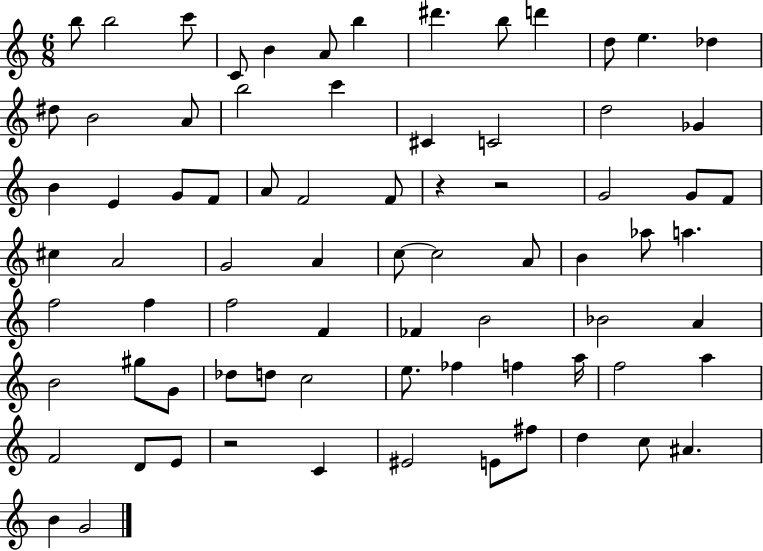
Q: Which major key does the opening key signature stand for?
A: C major